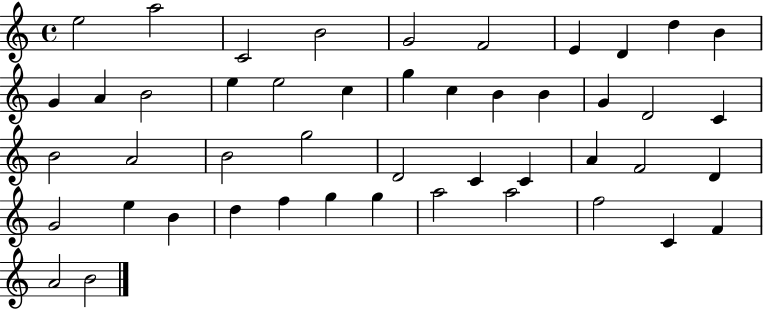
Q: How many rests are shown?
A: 0